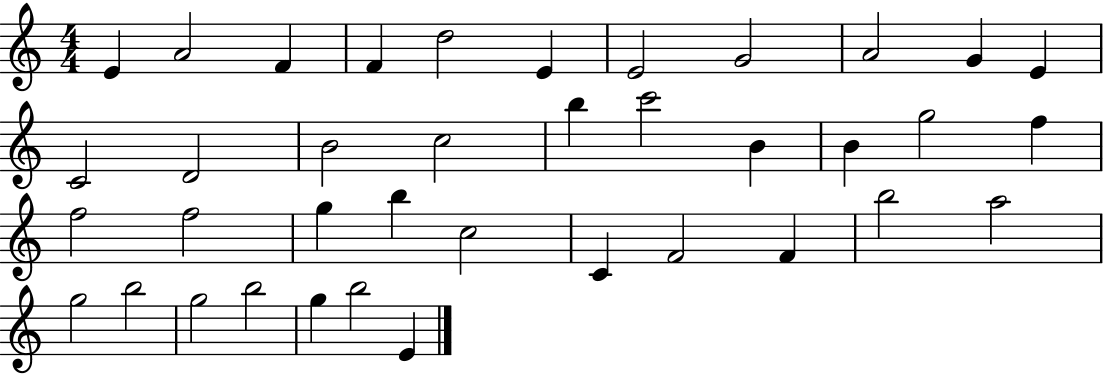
E4/q A4/h F4/q F4/q D5/h E4/q E4/h G4/h A4/h G4/q E4/q C4/h D4/h B4/h C5/h B5/q C6/h B4/q B4/q G5/h F5/q F5/h F5/h G5/q B5/q C5/h C4/q F4/h F4/q B5/h A5/h G5/h B5/h G5/h B5/h G5/q B5/h E4/q